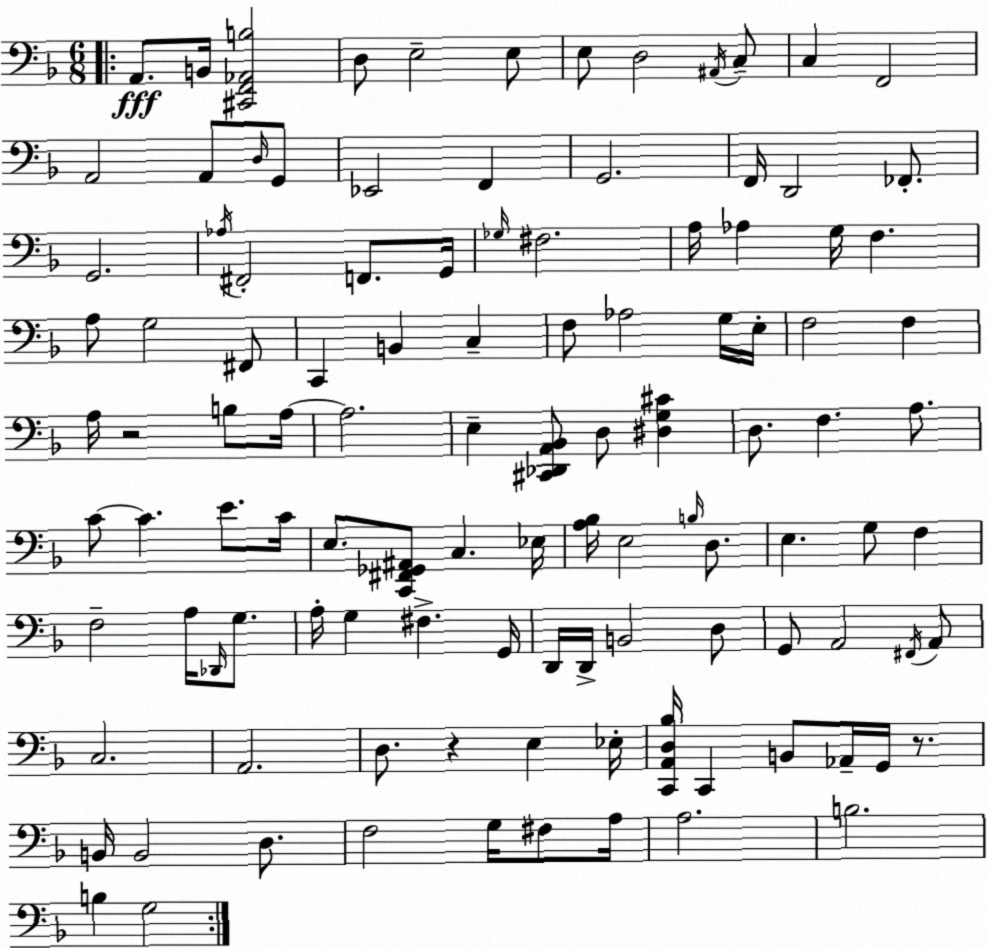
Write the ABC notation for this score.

X:1
T:
M:6/8
L:1/8
K:Dm clef=bass
|: !fff!A,,3/2 =B,,/2 [^C,,F,,_A,,=B,]4 | D, !tenuto!E,4 E, | E, D,4 {/^A,,/2} !tenuto!C, | C,2 F,,4 |
A,,4 A,, {D,/2} G,, | _E,,4 F,,2 | G,,6 | F,,/2 D,,4 ._F,,3/2 |
G,,6 | {/_A,/2} .^F,,4 =F,,3/2 G,,/2 | {_G,/2} ^F,6 | A,/2 _A,2 G,/2 F,3 |
A, G,4 ^F,, | C,,2 =B,,2 !tenuto!C,2 | F, _A,4 G,/2 .E,/2 | F,4 F,2 |
A,/2 z4 =B, A,/2- | A,6 | !tenuto!E,2 [^C,,_D,,A,,B,,] =D, [^D,G,^C]2 | D,3/2 F,3 A,3/2 |
C- C3 E3/2 C/2 | E,3/2 [C,,^F,,_G,,^A,,] C,3 _E,/2 | [A,B,]/2 E,4 {=B,/2} D,3/2 | E,3 G, F,2 |
!tenuto!F,4 A,/2 {_D,,/2} G,3/2 | .A,/2 G,2 !accent!^F,3 G,,/2 | D,,/2 !accent!D,,/2 =B,,4 D, | G,, A,,4 {/^F,,/2} A,, |
C,6 | A,,6 | D,3/2 z2 E,2 ._E,/2 | [C,,A,,D,B,]/2 C,,2 =B,, !tenuto!_A,,/2 G,,/2 z3/2 |
=B,,/2 =B,,4 D,3/2 | F,4 G,/2 ^F, A,/2 | A,6 | =B,6 |
=B,2 G,4 :|